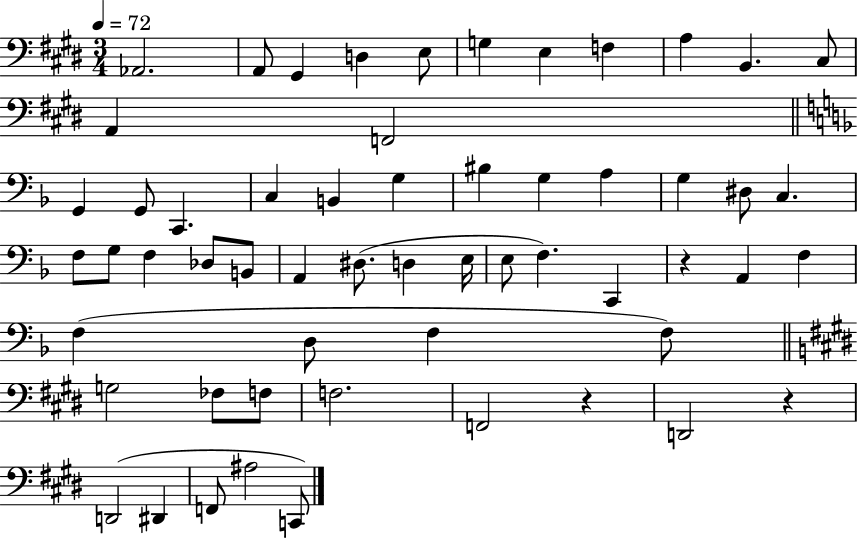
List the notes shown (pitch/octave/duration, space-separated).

Ab2/h. A2/e G#2/q D3/q E3/e G3/q E3/q F3/q A3/q B2/q. C#3/e A2/q F2/h G2/q G2/e C2/q. C3/q B2/q G3/q B#3/q G3/q A3/q G3/q D#3/e C3/q. F3/e G3/e F3/q Db3/e B2/e A2/q D#3/e. D3/q E3/s E3/e F3/q. C2/q R/q A2/q F3/q F3/q D3/e F3/q F3/e G3/h Fb3/e F3/e F3/h. F2/h R/q D2/h R/q D2/h D#2/q F2/e A#3/h C2/e